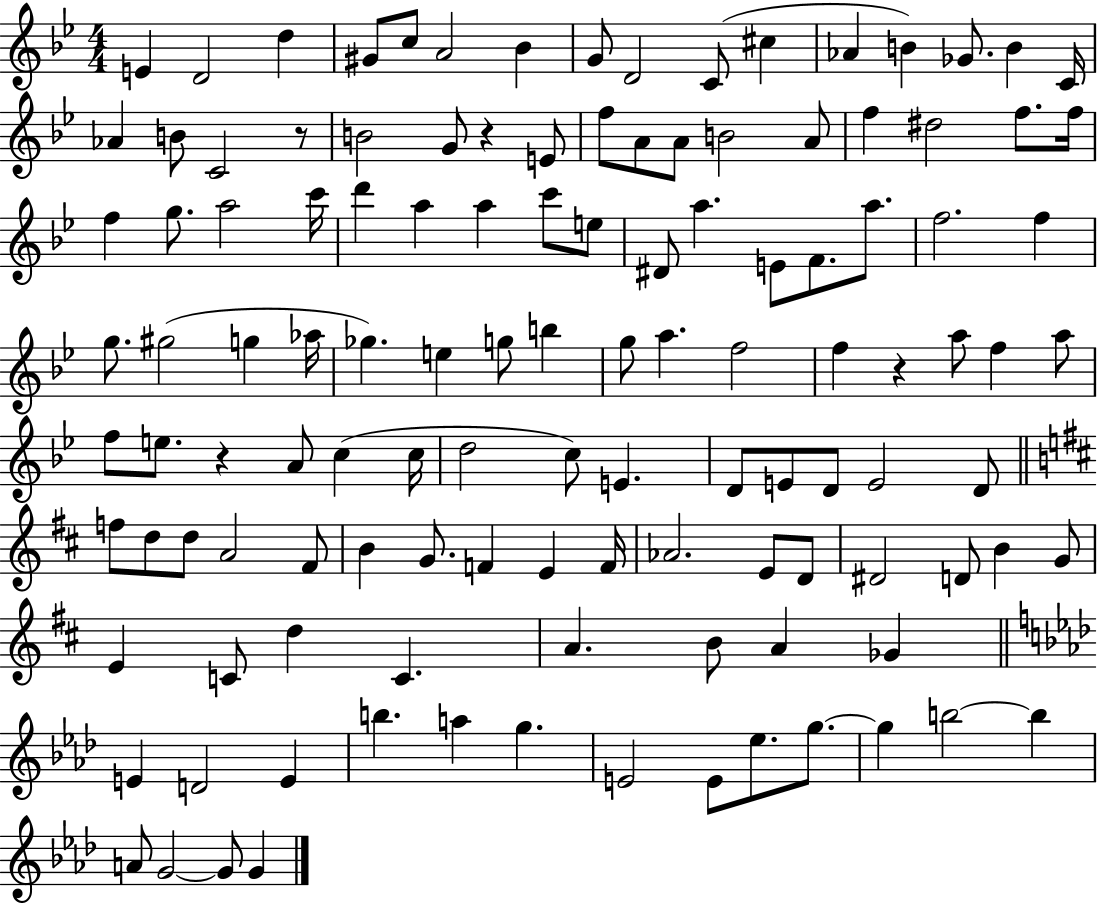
X:1
T:
M:4/4
L:1/8
K:Bb
=E2 D4 d2 | ^G c A4 B2 | G D4 (C ^c2 | _A2 =B2) _G3/2 =B2 C/2 |
_A2 =B C4 z | =B4 G z2 =E | f A A =B4 A | f2 ^d4 f3/2 f/2 |
f2 g3/2 a4 c'/2 | d'2 a2 a2 c' =e | ^D a3 =E F3/2 a3/2 | f6 f2 |
g3/2 (^g4 =g2 _a/2 | _g3) =e2 =g =b2 | g a3 f4 | f2 z2 a f2 a |
f =e3/2 z2 A (c2 c/2 | d4 c) =E3 | D =E D =E4 D ||
K:D
=f d d A4 ^F | B2 G3/2 =F2 E2 =F/2 | _A6 E D | ^D4 =D B2 G |
E2 =C d2 =C3 | A3 B A2 _G2 ||
K:Ab
=E2 =D4 =E2 | =b3 =a2 g3 | =E4 =E _e3/2 g3/2- | g2 =b4- =b2 |
=A G4- G G2 |]